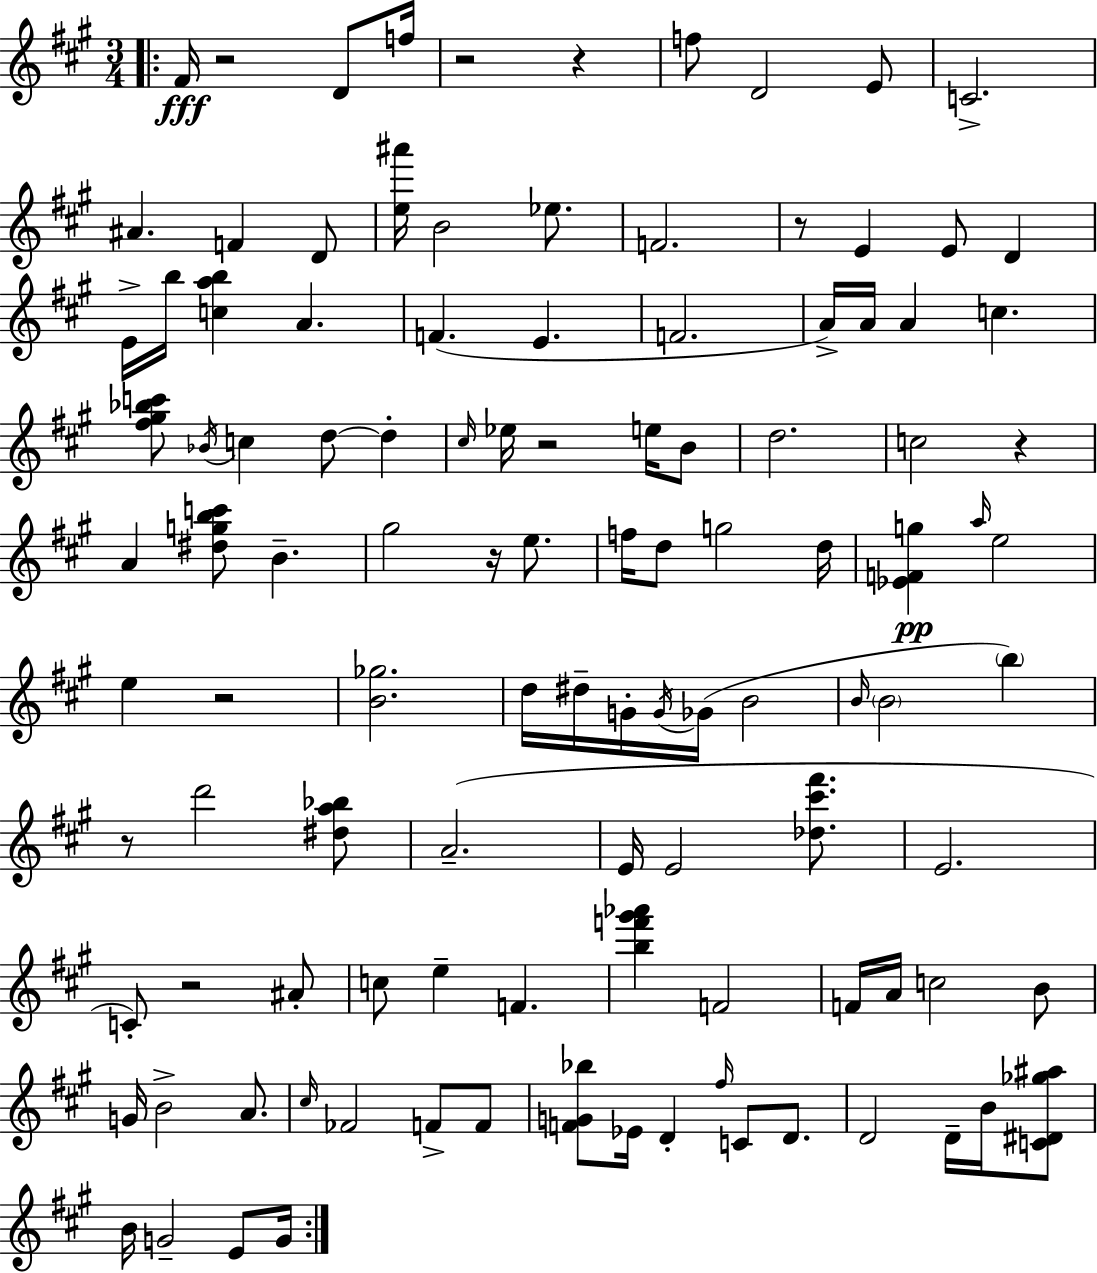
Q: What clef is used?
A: treble